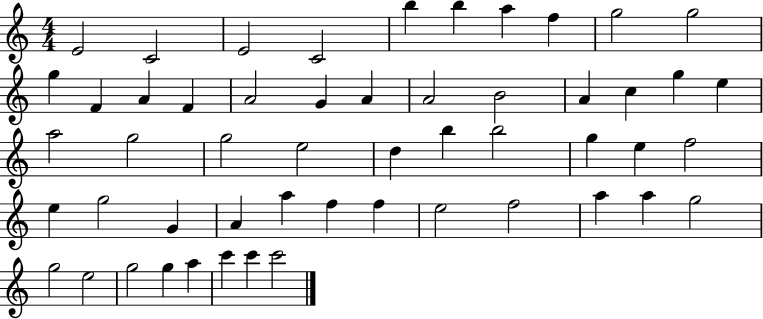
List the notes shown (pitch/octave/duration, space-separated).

E4/h C4/h E4/h C4/h B5/q B5/q A5/q F5/q G5/h G5/h G5/q F4/q A4/q F4/q A4/h G4/q A4/q A4/h B4/h A4/q C5/q G5/q E5/q A5/h G5/h G5/h E5/h D5/q B5/q B5/h G5/q E5/q F5/h E5/q G5/h G4/q A4/q A5/q F5/q F5/q E5/h F5/h A5/q A5/q G5/h G5/h E5/h G5/h G5/q A5/q C6/q C6/q C6/h